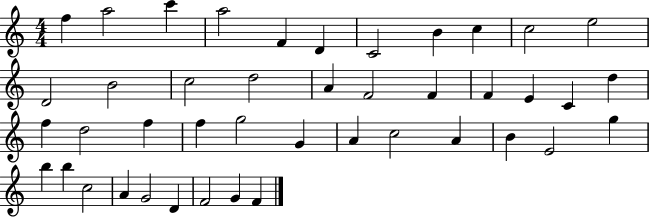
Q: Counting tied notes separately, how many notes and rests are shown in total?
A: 43